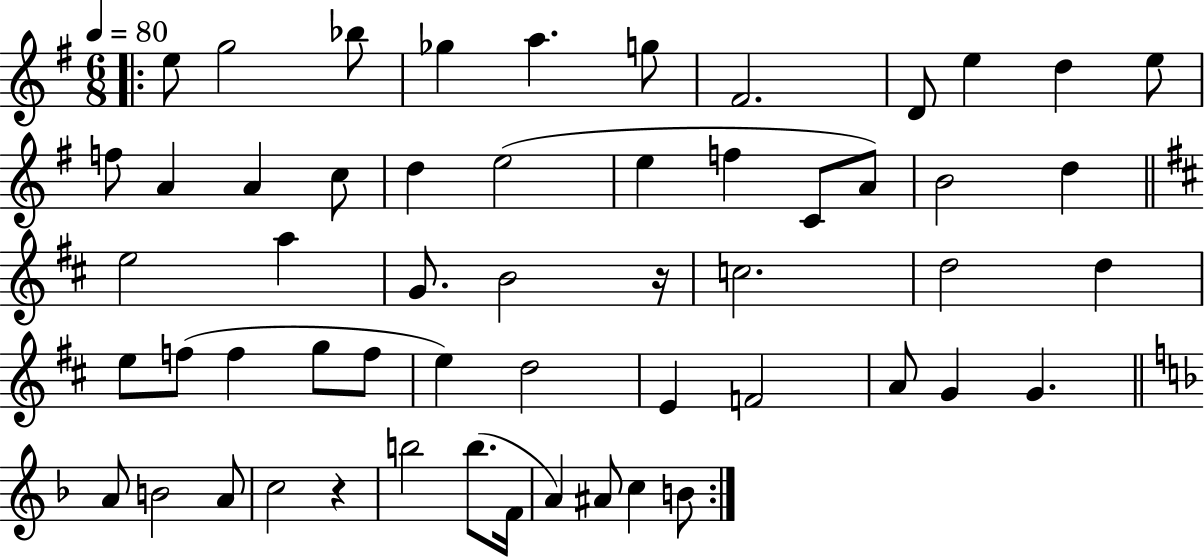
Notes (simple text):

E5/e G5/h Bb5/e Gb5/q A5/q. G5/e F#4/h. D4/e E5/q D5/q E5/e F5/e A4/q A4/q C5/e D5/q E5/h E5/q F5/q C4/e A4/e B4/h D5/q E5/h A5/q G4/e. B4/h R/s C5/h. D5/h D5/q E5/e F5/e F5/q G5/e F5/e E5/q D5/h E4/q F4/h A4/e G4/q G4/q. A4/e B4/h A4/e C5/h R/q B5/h B5/e. F4/s A4/q A#4/e C5/q B4/e